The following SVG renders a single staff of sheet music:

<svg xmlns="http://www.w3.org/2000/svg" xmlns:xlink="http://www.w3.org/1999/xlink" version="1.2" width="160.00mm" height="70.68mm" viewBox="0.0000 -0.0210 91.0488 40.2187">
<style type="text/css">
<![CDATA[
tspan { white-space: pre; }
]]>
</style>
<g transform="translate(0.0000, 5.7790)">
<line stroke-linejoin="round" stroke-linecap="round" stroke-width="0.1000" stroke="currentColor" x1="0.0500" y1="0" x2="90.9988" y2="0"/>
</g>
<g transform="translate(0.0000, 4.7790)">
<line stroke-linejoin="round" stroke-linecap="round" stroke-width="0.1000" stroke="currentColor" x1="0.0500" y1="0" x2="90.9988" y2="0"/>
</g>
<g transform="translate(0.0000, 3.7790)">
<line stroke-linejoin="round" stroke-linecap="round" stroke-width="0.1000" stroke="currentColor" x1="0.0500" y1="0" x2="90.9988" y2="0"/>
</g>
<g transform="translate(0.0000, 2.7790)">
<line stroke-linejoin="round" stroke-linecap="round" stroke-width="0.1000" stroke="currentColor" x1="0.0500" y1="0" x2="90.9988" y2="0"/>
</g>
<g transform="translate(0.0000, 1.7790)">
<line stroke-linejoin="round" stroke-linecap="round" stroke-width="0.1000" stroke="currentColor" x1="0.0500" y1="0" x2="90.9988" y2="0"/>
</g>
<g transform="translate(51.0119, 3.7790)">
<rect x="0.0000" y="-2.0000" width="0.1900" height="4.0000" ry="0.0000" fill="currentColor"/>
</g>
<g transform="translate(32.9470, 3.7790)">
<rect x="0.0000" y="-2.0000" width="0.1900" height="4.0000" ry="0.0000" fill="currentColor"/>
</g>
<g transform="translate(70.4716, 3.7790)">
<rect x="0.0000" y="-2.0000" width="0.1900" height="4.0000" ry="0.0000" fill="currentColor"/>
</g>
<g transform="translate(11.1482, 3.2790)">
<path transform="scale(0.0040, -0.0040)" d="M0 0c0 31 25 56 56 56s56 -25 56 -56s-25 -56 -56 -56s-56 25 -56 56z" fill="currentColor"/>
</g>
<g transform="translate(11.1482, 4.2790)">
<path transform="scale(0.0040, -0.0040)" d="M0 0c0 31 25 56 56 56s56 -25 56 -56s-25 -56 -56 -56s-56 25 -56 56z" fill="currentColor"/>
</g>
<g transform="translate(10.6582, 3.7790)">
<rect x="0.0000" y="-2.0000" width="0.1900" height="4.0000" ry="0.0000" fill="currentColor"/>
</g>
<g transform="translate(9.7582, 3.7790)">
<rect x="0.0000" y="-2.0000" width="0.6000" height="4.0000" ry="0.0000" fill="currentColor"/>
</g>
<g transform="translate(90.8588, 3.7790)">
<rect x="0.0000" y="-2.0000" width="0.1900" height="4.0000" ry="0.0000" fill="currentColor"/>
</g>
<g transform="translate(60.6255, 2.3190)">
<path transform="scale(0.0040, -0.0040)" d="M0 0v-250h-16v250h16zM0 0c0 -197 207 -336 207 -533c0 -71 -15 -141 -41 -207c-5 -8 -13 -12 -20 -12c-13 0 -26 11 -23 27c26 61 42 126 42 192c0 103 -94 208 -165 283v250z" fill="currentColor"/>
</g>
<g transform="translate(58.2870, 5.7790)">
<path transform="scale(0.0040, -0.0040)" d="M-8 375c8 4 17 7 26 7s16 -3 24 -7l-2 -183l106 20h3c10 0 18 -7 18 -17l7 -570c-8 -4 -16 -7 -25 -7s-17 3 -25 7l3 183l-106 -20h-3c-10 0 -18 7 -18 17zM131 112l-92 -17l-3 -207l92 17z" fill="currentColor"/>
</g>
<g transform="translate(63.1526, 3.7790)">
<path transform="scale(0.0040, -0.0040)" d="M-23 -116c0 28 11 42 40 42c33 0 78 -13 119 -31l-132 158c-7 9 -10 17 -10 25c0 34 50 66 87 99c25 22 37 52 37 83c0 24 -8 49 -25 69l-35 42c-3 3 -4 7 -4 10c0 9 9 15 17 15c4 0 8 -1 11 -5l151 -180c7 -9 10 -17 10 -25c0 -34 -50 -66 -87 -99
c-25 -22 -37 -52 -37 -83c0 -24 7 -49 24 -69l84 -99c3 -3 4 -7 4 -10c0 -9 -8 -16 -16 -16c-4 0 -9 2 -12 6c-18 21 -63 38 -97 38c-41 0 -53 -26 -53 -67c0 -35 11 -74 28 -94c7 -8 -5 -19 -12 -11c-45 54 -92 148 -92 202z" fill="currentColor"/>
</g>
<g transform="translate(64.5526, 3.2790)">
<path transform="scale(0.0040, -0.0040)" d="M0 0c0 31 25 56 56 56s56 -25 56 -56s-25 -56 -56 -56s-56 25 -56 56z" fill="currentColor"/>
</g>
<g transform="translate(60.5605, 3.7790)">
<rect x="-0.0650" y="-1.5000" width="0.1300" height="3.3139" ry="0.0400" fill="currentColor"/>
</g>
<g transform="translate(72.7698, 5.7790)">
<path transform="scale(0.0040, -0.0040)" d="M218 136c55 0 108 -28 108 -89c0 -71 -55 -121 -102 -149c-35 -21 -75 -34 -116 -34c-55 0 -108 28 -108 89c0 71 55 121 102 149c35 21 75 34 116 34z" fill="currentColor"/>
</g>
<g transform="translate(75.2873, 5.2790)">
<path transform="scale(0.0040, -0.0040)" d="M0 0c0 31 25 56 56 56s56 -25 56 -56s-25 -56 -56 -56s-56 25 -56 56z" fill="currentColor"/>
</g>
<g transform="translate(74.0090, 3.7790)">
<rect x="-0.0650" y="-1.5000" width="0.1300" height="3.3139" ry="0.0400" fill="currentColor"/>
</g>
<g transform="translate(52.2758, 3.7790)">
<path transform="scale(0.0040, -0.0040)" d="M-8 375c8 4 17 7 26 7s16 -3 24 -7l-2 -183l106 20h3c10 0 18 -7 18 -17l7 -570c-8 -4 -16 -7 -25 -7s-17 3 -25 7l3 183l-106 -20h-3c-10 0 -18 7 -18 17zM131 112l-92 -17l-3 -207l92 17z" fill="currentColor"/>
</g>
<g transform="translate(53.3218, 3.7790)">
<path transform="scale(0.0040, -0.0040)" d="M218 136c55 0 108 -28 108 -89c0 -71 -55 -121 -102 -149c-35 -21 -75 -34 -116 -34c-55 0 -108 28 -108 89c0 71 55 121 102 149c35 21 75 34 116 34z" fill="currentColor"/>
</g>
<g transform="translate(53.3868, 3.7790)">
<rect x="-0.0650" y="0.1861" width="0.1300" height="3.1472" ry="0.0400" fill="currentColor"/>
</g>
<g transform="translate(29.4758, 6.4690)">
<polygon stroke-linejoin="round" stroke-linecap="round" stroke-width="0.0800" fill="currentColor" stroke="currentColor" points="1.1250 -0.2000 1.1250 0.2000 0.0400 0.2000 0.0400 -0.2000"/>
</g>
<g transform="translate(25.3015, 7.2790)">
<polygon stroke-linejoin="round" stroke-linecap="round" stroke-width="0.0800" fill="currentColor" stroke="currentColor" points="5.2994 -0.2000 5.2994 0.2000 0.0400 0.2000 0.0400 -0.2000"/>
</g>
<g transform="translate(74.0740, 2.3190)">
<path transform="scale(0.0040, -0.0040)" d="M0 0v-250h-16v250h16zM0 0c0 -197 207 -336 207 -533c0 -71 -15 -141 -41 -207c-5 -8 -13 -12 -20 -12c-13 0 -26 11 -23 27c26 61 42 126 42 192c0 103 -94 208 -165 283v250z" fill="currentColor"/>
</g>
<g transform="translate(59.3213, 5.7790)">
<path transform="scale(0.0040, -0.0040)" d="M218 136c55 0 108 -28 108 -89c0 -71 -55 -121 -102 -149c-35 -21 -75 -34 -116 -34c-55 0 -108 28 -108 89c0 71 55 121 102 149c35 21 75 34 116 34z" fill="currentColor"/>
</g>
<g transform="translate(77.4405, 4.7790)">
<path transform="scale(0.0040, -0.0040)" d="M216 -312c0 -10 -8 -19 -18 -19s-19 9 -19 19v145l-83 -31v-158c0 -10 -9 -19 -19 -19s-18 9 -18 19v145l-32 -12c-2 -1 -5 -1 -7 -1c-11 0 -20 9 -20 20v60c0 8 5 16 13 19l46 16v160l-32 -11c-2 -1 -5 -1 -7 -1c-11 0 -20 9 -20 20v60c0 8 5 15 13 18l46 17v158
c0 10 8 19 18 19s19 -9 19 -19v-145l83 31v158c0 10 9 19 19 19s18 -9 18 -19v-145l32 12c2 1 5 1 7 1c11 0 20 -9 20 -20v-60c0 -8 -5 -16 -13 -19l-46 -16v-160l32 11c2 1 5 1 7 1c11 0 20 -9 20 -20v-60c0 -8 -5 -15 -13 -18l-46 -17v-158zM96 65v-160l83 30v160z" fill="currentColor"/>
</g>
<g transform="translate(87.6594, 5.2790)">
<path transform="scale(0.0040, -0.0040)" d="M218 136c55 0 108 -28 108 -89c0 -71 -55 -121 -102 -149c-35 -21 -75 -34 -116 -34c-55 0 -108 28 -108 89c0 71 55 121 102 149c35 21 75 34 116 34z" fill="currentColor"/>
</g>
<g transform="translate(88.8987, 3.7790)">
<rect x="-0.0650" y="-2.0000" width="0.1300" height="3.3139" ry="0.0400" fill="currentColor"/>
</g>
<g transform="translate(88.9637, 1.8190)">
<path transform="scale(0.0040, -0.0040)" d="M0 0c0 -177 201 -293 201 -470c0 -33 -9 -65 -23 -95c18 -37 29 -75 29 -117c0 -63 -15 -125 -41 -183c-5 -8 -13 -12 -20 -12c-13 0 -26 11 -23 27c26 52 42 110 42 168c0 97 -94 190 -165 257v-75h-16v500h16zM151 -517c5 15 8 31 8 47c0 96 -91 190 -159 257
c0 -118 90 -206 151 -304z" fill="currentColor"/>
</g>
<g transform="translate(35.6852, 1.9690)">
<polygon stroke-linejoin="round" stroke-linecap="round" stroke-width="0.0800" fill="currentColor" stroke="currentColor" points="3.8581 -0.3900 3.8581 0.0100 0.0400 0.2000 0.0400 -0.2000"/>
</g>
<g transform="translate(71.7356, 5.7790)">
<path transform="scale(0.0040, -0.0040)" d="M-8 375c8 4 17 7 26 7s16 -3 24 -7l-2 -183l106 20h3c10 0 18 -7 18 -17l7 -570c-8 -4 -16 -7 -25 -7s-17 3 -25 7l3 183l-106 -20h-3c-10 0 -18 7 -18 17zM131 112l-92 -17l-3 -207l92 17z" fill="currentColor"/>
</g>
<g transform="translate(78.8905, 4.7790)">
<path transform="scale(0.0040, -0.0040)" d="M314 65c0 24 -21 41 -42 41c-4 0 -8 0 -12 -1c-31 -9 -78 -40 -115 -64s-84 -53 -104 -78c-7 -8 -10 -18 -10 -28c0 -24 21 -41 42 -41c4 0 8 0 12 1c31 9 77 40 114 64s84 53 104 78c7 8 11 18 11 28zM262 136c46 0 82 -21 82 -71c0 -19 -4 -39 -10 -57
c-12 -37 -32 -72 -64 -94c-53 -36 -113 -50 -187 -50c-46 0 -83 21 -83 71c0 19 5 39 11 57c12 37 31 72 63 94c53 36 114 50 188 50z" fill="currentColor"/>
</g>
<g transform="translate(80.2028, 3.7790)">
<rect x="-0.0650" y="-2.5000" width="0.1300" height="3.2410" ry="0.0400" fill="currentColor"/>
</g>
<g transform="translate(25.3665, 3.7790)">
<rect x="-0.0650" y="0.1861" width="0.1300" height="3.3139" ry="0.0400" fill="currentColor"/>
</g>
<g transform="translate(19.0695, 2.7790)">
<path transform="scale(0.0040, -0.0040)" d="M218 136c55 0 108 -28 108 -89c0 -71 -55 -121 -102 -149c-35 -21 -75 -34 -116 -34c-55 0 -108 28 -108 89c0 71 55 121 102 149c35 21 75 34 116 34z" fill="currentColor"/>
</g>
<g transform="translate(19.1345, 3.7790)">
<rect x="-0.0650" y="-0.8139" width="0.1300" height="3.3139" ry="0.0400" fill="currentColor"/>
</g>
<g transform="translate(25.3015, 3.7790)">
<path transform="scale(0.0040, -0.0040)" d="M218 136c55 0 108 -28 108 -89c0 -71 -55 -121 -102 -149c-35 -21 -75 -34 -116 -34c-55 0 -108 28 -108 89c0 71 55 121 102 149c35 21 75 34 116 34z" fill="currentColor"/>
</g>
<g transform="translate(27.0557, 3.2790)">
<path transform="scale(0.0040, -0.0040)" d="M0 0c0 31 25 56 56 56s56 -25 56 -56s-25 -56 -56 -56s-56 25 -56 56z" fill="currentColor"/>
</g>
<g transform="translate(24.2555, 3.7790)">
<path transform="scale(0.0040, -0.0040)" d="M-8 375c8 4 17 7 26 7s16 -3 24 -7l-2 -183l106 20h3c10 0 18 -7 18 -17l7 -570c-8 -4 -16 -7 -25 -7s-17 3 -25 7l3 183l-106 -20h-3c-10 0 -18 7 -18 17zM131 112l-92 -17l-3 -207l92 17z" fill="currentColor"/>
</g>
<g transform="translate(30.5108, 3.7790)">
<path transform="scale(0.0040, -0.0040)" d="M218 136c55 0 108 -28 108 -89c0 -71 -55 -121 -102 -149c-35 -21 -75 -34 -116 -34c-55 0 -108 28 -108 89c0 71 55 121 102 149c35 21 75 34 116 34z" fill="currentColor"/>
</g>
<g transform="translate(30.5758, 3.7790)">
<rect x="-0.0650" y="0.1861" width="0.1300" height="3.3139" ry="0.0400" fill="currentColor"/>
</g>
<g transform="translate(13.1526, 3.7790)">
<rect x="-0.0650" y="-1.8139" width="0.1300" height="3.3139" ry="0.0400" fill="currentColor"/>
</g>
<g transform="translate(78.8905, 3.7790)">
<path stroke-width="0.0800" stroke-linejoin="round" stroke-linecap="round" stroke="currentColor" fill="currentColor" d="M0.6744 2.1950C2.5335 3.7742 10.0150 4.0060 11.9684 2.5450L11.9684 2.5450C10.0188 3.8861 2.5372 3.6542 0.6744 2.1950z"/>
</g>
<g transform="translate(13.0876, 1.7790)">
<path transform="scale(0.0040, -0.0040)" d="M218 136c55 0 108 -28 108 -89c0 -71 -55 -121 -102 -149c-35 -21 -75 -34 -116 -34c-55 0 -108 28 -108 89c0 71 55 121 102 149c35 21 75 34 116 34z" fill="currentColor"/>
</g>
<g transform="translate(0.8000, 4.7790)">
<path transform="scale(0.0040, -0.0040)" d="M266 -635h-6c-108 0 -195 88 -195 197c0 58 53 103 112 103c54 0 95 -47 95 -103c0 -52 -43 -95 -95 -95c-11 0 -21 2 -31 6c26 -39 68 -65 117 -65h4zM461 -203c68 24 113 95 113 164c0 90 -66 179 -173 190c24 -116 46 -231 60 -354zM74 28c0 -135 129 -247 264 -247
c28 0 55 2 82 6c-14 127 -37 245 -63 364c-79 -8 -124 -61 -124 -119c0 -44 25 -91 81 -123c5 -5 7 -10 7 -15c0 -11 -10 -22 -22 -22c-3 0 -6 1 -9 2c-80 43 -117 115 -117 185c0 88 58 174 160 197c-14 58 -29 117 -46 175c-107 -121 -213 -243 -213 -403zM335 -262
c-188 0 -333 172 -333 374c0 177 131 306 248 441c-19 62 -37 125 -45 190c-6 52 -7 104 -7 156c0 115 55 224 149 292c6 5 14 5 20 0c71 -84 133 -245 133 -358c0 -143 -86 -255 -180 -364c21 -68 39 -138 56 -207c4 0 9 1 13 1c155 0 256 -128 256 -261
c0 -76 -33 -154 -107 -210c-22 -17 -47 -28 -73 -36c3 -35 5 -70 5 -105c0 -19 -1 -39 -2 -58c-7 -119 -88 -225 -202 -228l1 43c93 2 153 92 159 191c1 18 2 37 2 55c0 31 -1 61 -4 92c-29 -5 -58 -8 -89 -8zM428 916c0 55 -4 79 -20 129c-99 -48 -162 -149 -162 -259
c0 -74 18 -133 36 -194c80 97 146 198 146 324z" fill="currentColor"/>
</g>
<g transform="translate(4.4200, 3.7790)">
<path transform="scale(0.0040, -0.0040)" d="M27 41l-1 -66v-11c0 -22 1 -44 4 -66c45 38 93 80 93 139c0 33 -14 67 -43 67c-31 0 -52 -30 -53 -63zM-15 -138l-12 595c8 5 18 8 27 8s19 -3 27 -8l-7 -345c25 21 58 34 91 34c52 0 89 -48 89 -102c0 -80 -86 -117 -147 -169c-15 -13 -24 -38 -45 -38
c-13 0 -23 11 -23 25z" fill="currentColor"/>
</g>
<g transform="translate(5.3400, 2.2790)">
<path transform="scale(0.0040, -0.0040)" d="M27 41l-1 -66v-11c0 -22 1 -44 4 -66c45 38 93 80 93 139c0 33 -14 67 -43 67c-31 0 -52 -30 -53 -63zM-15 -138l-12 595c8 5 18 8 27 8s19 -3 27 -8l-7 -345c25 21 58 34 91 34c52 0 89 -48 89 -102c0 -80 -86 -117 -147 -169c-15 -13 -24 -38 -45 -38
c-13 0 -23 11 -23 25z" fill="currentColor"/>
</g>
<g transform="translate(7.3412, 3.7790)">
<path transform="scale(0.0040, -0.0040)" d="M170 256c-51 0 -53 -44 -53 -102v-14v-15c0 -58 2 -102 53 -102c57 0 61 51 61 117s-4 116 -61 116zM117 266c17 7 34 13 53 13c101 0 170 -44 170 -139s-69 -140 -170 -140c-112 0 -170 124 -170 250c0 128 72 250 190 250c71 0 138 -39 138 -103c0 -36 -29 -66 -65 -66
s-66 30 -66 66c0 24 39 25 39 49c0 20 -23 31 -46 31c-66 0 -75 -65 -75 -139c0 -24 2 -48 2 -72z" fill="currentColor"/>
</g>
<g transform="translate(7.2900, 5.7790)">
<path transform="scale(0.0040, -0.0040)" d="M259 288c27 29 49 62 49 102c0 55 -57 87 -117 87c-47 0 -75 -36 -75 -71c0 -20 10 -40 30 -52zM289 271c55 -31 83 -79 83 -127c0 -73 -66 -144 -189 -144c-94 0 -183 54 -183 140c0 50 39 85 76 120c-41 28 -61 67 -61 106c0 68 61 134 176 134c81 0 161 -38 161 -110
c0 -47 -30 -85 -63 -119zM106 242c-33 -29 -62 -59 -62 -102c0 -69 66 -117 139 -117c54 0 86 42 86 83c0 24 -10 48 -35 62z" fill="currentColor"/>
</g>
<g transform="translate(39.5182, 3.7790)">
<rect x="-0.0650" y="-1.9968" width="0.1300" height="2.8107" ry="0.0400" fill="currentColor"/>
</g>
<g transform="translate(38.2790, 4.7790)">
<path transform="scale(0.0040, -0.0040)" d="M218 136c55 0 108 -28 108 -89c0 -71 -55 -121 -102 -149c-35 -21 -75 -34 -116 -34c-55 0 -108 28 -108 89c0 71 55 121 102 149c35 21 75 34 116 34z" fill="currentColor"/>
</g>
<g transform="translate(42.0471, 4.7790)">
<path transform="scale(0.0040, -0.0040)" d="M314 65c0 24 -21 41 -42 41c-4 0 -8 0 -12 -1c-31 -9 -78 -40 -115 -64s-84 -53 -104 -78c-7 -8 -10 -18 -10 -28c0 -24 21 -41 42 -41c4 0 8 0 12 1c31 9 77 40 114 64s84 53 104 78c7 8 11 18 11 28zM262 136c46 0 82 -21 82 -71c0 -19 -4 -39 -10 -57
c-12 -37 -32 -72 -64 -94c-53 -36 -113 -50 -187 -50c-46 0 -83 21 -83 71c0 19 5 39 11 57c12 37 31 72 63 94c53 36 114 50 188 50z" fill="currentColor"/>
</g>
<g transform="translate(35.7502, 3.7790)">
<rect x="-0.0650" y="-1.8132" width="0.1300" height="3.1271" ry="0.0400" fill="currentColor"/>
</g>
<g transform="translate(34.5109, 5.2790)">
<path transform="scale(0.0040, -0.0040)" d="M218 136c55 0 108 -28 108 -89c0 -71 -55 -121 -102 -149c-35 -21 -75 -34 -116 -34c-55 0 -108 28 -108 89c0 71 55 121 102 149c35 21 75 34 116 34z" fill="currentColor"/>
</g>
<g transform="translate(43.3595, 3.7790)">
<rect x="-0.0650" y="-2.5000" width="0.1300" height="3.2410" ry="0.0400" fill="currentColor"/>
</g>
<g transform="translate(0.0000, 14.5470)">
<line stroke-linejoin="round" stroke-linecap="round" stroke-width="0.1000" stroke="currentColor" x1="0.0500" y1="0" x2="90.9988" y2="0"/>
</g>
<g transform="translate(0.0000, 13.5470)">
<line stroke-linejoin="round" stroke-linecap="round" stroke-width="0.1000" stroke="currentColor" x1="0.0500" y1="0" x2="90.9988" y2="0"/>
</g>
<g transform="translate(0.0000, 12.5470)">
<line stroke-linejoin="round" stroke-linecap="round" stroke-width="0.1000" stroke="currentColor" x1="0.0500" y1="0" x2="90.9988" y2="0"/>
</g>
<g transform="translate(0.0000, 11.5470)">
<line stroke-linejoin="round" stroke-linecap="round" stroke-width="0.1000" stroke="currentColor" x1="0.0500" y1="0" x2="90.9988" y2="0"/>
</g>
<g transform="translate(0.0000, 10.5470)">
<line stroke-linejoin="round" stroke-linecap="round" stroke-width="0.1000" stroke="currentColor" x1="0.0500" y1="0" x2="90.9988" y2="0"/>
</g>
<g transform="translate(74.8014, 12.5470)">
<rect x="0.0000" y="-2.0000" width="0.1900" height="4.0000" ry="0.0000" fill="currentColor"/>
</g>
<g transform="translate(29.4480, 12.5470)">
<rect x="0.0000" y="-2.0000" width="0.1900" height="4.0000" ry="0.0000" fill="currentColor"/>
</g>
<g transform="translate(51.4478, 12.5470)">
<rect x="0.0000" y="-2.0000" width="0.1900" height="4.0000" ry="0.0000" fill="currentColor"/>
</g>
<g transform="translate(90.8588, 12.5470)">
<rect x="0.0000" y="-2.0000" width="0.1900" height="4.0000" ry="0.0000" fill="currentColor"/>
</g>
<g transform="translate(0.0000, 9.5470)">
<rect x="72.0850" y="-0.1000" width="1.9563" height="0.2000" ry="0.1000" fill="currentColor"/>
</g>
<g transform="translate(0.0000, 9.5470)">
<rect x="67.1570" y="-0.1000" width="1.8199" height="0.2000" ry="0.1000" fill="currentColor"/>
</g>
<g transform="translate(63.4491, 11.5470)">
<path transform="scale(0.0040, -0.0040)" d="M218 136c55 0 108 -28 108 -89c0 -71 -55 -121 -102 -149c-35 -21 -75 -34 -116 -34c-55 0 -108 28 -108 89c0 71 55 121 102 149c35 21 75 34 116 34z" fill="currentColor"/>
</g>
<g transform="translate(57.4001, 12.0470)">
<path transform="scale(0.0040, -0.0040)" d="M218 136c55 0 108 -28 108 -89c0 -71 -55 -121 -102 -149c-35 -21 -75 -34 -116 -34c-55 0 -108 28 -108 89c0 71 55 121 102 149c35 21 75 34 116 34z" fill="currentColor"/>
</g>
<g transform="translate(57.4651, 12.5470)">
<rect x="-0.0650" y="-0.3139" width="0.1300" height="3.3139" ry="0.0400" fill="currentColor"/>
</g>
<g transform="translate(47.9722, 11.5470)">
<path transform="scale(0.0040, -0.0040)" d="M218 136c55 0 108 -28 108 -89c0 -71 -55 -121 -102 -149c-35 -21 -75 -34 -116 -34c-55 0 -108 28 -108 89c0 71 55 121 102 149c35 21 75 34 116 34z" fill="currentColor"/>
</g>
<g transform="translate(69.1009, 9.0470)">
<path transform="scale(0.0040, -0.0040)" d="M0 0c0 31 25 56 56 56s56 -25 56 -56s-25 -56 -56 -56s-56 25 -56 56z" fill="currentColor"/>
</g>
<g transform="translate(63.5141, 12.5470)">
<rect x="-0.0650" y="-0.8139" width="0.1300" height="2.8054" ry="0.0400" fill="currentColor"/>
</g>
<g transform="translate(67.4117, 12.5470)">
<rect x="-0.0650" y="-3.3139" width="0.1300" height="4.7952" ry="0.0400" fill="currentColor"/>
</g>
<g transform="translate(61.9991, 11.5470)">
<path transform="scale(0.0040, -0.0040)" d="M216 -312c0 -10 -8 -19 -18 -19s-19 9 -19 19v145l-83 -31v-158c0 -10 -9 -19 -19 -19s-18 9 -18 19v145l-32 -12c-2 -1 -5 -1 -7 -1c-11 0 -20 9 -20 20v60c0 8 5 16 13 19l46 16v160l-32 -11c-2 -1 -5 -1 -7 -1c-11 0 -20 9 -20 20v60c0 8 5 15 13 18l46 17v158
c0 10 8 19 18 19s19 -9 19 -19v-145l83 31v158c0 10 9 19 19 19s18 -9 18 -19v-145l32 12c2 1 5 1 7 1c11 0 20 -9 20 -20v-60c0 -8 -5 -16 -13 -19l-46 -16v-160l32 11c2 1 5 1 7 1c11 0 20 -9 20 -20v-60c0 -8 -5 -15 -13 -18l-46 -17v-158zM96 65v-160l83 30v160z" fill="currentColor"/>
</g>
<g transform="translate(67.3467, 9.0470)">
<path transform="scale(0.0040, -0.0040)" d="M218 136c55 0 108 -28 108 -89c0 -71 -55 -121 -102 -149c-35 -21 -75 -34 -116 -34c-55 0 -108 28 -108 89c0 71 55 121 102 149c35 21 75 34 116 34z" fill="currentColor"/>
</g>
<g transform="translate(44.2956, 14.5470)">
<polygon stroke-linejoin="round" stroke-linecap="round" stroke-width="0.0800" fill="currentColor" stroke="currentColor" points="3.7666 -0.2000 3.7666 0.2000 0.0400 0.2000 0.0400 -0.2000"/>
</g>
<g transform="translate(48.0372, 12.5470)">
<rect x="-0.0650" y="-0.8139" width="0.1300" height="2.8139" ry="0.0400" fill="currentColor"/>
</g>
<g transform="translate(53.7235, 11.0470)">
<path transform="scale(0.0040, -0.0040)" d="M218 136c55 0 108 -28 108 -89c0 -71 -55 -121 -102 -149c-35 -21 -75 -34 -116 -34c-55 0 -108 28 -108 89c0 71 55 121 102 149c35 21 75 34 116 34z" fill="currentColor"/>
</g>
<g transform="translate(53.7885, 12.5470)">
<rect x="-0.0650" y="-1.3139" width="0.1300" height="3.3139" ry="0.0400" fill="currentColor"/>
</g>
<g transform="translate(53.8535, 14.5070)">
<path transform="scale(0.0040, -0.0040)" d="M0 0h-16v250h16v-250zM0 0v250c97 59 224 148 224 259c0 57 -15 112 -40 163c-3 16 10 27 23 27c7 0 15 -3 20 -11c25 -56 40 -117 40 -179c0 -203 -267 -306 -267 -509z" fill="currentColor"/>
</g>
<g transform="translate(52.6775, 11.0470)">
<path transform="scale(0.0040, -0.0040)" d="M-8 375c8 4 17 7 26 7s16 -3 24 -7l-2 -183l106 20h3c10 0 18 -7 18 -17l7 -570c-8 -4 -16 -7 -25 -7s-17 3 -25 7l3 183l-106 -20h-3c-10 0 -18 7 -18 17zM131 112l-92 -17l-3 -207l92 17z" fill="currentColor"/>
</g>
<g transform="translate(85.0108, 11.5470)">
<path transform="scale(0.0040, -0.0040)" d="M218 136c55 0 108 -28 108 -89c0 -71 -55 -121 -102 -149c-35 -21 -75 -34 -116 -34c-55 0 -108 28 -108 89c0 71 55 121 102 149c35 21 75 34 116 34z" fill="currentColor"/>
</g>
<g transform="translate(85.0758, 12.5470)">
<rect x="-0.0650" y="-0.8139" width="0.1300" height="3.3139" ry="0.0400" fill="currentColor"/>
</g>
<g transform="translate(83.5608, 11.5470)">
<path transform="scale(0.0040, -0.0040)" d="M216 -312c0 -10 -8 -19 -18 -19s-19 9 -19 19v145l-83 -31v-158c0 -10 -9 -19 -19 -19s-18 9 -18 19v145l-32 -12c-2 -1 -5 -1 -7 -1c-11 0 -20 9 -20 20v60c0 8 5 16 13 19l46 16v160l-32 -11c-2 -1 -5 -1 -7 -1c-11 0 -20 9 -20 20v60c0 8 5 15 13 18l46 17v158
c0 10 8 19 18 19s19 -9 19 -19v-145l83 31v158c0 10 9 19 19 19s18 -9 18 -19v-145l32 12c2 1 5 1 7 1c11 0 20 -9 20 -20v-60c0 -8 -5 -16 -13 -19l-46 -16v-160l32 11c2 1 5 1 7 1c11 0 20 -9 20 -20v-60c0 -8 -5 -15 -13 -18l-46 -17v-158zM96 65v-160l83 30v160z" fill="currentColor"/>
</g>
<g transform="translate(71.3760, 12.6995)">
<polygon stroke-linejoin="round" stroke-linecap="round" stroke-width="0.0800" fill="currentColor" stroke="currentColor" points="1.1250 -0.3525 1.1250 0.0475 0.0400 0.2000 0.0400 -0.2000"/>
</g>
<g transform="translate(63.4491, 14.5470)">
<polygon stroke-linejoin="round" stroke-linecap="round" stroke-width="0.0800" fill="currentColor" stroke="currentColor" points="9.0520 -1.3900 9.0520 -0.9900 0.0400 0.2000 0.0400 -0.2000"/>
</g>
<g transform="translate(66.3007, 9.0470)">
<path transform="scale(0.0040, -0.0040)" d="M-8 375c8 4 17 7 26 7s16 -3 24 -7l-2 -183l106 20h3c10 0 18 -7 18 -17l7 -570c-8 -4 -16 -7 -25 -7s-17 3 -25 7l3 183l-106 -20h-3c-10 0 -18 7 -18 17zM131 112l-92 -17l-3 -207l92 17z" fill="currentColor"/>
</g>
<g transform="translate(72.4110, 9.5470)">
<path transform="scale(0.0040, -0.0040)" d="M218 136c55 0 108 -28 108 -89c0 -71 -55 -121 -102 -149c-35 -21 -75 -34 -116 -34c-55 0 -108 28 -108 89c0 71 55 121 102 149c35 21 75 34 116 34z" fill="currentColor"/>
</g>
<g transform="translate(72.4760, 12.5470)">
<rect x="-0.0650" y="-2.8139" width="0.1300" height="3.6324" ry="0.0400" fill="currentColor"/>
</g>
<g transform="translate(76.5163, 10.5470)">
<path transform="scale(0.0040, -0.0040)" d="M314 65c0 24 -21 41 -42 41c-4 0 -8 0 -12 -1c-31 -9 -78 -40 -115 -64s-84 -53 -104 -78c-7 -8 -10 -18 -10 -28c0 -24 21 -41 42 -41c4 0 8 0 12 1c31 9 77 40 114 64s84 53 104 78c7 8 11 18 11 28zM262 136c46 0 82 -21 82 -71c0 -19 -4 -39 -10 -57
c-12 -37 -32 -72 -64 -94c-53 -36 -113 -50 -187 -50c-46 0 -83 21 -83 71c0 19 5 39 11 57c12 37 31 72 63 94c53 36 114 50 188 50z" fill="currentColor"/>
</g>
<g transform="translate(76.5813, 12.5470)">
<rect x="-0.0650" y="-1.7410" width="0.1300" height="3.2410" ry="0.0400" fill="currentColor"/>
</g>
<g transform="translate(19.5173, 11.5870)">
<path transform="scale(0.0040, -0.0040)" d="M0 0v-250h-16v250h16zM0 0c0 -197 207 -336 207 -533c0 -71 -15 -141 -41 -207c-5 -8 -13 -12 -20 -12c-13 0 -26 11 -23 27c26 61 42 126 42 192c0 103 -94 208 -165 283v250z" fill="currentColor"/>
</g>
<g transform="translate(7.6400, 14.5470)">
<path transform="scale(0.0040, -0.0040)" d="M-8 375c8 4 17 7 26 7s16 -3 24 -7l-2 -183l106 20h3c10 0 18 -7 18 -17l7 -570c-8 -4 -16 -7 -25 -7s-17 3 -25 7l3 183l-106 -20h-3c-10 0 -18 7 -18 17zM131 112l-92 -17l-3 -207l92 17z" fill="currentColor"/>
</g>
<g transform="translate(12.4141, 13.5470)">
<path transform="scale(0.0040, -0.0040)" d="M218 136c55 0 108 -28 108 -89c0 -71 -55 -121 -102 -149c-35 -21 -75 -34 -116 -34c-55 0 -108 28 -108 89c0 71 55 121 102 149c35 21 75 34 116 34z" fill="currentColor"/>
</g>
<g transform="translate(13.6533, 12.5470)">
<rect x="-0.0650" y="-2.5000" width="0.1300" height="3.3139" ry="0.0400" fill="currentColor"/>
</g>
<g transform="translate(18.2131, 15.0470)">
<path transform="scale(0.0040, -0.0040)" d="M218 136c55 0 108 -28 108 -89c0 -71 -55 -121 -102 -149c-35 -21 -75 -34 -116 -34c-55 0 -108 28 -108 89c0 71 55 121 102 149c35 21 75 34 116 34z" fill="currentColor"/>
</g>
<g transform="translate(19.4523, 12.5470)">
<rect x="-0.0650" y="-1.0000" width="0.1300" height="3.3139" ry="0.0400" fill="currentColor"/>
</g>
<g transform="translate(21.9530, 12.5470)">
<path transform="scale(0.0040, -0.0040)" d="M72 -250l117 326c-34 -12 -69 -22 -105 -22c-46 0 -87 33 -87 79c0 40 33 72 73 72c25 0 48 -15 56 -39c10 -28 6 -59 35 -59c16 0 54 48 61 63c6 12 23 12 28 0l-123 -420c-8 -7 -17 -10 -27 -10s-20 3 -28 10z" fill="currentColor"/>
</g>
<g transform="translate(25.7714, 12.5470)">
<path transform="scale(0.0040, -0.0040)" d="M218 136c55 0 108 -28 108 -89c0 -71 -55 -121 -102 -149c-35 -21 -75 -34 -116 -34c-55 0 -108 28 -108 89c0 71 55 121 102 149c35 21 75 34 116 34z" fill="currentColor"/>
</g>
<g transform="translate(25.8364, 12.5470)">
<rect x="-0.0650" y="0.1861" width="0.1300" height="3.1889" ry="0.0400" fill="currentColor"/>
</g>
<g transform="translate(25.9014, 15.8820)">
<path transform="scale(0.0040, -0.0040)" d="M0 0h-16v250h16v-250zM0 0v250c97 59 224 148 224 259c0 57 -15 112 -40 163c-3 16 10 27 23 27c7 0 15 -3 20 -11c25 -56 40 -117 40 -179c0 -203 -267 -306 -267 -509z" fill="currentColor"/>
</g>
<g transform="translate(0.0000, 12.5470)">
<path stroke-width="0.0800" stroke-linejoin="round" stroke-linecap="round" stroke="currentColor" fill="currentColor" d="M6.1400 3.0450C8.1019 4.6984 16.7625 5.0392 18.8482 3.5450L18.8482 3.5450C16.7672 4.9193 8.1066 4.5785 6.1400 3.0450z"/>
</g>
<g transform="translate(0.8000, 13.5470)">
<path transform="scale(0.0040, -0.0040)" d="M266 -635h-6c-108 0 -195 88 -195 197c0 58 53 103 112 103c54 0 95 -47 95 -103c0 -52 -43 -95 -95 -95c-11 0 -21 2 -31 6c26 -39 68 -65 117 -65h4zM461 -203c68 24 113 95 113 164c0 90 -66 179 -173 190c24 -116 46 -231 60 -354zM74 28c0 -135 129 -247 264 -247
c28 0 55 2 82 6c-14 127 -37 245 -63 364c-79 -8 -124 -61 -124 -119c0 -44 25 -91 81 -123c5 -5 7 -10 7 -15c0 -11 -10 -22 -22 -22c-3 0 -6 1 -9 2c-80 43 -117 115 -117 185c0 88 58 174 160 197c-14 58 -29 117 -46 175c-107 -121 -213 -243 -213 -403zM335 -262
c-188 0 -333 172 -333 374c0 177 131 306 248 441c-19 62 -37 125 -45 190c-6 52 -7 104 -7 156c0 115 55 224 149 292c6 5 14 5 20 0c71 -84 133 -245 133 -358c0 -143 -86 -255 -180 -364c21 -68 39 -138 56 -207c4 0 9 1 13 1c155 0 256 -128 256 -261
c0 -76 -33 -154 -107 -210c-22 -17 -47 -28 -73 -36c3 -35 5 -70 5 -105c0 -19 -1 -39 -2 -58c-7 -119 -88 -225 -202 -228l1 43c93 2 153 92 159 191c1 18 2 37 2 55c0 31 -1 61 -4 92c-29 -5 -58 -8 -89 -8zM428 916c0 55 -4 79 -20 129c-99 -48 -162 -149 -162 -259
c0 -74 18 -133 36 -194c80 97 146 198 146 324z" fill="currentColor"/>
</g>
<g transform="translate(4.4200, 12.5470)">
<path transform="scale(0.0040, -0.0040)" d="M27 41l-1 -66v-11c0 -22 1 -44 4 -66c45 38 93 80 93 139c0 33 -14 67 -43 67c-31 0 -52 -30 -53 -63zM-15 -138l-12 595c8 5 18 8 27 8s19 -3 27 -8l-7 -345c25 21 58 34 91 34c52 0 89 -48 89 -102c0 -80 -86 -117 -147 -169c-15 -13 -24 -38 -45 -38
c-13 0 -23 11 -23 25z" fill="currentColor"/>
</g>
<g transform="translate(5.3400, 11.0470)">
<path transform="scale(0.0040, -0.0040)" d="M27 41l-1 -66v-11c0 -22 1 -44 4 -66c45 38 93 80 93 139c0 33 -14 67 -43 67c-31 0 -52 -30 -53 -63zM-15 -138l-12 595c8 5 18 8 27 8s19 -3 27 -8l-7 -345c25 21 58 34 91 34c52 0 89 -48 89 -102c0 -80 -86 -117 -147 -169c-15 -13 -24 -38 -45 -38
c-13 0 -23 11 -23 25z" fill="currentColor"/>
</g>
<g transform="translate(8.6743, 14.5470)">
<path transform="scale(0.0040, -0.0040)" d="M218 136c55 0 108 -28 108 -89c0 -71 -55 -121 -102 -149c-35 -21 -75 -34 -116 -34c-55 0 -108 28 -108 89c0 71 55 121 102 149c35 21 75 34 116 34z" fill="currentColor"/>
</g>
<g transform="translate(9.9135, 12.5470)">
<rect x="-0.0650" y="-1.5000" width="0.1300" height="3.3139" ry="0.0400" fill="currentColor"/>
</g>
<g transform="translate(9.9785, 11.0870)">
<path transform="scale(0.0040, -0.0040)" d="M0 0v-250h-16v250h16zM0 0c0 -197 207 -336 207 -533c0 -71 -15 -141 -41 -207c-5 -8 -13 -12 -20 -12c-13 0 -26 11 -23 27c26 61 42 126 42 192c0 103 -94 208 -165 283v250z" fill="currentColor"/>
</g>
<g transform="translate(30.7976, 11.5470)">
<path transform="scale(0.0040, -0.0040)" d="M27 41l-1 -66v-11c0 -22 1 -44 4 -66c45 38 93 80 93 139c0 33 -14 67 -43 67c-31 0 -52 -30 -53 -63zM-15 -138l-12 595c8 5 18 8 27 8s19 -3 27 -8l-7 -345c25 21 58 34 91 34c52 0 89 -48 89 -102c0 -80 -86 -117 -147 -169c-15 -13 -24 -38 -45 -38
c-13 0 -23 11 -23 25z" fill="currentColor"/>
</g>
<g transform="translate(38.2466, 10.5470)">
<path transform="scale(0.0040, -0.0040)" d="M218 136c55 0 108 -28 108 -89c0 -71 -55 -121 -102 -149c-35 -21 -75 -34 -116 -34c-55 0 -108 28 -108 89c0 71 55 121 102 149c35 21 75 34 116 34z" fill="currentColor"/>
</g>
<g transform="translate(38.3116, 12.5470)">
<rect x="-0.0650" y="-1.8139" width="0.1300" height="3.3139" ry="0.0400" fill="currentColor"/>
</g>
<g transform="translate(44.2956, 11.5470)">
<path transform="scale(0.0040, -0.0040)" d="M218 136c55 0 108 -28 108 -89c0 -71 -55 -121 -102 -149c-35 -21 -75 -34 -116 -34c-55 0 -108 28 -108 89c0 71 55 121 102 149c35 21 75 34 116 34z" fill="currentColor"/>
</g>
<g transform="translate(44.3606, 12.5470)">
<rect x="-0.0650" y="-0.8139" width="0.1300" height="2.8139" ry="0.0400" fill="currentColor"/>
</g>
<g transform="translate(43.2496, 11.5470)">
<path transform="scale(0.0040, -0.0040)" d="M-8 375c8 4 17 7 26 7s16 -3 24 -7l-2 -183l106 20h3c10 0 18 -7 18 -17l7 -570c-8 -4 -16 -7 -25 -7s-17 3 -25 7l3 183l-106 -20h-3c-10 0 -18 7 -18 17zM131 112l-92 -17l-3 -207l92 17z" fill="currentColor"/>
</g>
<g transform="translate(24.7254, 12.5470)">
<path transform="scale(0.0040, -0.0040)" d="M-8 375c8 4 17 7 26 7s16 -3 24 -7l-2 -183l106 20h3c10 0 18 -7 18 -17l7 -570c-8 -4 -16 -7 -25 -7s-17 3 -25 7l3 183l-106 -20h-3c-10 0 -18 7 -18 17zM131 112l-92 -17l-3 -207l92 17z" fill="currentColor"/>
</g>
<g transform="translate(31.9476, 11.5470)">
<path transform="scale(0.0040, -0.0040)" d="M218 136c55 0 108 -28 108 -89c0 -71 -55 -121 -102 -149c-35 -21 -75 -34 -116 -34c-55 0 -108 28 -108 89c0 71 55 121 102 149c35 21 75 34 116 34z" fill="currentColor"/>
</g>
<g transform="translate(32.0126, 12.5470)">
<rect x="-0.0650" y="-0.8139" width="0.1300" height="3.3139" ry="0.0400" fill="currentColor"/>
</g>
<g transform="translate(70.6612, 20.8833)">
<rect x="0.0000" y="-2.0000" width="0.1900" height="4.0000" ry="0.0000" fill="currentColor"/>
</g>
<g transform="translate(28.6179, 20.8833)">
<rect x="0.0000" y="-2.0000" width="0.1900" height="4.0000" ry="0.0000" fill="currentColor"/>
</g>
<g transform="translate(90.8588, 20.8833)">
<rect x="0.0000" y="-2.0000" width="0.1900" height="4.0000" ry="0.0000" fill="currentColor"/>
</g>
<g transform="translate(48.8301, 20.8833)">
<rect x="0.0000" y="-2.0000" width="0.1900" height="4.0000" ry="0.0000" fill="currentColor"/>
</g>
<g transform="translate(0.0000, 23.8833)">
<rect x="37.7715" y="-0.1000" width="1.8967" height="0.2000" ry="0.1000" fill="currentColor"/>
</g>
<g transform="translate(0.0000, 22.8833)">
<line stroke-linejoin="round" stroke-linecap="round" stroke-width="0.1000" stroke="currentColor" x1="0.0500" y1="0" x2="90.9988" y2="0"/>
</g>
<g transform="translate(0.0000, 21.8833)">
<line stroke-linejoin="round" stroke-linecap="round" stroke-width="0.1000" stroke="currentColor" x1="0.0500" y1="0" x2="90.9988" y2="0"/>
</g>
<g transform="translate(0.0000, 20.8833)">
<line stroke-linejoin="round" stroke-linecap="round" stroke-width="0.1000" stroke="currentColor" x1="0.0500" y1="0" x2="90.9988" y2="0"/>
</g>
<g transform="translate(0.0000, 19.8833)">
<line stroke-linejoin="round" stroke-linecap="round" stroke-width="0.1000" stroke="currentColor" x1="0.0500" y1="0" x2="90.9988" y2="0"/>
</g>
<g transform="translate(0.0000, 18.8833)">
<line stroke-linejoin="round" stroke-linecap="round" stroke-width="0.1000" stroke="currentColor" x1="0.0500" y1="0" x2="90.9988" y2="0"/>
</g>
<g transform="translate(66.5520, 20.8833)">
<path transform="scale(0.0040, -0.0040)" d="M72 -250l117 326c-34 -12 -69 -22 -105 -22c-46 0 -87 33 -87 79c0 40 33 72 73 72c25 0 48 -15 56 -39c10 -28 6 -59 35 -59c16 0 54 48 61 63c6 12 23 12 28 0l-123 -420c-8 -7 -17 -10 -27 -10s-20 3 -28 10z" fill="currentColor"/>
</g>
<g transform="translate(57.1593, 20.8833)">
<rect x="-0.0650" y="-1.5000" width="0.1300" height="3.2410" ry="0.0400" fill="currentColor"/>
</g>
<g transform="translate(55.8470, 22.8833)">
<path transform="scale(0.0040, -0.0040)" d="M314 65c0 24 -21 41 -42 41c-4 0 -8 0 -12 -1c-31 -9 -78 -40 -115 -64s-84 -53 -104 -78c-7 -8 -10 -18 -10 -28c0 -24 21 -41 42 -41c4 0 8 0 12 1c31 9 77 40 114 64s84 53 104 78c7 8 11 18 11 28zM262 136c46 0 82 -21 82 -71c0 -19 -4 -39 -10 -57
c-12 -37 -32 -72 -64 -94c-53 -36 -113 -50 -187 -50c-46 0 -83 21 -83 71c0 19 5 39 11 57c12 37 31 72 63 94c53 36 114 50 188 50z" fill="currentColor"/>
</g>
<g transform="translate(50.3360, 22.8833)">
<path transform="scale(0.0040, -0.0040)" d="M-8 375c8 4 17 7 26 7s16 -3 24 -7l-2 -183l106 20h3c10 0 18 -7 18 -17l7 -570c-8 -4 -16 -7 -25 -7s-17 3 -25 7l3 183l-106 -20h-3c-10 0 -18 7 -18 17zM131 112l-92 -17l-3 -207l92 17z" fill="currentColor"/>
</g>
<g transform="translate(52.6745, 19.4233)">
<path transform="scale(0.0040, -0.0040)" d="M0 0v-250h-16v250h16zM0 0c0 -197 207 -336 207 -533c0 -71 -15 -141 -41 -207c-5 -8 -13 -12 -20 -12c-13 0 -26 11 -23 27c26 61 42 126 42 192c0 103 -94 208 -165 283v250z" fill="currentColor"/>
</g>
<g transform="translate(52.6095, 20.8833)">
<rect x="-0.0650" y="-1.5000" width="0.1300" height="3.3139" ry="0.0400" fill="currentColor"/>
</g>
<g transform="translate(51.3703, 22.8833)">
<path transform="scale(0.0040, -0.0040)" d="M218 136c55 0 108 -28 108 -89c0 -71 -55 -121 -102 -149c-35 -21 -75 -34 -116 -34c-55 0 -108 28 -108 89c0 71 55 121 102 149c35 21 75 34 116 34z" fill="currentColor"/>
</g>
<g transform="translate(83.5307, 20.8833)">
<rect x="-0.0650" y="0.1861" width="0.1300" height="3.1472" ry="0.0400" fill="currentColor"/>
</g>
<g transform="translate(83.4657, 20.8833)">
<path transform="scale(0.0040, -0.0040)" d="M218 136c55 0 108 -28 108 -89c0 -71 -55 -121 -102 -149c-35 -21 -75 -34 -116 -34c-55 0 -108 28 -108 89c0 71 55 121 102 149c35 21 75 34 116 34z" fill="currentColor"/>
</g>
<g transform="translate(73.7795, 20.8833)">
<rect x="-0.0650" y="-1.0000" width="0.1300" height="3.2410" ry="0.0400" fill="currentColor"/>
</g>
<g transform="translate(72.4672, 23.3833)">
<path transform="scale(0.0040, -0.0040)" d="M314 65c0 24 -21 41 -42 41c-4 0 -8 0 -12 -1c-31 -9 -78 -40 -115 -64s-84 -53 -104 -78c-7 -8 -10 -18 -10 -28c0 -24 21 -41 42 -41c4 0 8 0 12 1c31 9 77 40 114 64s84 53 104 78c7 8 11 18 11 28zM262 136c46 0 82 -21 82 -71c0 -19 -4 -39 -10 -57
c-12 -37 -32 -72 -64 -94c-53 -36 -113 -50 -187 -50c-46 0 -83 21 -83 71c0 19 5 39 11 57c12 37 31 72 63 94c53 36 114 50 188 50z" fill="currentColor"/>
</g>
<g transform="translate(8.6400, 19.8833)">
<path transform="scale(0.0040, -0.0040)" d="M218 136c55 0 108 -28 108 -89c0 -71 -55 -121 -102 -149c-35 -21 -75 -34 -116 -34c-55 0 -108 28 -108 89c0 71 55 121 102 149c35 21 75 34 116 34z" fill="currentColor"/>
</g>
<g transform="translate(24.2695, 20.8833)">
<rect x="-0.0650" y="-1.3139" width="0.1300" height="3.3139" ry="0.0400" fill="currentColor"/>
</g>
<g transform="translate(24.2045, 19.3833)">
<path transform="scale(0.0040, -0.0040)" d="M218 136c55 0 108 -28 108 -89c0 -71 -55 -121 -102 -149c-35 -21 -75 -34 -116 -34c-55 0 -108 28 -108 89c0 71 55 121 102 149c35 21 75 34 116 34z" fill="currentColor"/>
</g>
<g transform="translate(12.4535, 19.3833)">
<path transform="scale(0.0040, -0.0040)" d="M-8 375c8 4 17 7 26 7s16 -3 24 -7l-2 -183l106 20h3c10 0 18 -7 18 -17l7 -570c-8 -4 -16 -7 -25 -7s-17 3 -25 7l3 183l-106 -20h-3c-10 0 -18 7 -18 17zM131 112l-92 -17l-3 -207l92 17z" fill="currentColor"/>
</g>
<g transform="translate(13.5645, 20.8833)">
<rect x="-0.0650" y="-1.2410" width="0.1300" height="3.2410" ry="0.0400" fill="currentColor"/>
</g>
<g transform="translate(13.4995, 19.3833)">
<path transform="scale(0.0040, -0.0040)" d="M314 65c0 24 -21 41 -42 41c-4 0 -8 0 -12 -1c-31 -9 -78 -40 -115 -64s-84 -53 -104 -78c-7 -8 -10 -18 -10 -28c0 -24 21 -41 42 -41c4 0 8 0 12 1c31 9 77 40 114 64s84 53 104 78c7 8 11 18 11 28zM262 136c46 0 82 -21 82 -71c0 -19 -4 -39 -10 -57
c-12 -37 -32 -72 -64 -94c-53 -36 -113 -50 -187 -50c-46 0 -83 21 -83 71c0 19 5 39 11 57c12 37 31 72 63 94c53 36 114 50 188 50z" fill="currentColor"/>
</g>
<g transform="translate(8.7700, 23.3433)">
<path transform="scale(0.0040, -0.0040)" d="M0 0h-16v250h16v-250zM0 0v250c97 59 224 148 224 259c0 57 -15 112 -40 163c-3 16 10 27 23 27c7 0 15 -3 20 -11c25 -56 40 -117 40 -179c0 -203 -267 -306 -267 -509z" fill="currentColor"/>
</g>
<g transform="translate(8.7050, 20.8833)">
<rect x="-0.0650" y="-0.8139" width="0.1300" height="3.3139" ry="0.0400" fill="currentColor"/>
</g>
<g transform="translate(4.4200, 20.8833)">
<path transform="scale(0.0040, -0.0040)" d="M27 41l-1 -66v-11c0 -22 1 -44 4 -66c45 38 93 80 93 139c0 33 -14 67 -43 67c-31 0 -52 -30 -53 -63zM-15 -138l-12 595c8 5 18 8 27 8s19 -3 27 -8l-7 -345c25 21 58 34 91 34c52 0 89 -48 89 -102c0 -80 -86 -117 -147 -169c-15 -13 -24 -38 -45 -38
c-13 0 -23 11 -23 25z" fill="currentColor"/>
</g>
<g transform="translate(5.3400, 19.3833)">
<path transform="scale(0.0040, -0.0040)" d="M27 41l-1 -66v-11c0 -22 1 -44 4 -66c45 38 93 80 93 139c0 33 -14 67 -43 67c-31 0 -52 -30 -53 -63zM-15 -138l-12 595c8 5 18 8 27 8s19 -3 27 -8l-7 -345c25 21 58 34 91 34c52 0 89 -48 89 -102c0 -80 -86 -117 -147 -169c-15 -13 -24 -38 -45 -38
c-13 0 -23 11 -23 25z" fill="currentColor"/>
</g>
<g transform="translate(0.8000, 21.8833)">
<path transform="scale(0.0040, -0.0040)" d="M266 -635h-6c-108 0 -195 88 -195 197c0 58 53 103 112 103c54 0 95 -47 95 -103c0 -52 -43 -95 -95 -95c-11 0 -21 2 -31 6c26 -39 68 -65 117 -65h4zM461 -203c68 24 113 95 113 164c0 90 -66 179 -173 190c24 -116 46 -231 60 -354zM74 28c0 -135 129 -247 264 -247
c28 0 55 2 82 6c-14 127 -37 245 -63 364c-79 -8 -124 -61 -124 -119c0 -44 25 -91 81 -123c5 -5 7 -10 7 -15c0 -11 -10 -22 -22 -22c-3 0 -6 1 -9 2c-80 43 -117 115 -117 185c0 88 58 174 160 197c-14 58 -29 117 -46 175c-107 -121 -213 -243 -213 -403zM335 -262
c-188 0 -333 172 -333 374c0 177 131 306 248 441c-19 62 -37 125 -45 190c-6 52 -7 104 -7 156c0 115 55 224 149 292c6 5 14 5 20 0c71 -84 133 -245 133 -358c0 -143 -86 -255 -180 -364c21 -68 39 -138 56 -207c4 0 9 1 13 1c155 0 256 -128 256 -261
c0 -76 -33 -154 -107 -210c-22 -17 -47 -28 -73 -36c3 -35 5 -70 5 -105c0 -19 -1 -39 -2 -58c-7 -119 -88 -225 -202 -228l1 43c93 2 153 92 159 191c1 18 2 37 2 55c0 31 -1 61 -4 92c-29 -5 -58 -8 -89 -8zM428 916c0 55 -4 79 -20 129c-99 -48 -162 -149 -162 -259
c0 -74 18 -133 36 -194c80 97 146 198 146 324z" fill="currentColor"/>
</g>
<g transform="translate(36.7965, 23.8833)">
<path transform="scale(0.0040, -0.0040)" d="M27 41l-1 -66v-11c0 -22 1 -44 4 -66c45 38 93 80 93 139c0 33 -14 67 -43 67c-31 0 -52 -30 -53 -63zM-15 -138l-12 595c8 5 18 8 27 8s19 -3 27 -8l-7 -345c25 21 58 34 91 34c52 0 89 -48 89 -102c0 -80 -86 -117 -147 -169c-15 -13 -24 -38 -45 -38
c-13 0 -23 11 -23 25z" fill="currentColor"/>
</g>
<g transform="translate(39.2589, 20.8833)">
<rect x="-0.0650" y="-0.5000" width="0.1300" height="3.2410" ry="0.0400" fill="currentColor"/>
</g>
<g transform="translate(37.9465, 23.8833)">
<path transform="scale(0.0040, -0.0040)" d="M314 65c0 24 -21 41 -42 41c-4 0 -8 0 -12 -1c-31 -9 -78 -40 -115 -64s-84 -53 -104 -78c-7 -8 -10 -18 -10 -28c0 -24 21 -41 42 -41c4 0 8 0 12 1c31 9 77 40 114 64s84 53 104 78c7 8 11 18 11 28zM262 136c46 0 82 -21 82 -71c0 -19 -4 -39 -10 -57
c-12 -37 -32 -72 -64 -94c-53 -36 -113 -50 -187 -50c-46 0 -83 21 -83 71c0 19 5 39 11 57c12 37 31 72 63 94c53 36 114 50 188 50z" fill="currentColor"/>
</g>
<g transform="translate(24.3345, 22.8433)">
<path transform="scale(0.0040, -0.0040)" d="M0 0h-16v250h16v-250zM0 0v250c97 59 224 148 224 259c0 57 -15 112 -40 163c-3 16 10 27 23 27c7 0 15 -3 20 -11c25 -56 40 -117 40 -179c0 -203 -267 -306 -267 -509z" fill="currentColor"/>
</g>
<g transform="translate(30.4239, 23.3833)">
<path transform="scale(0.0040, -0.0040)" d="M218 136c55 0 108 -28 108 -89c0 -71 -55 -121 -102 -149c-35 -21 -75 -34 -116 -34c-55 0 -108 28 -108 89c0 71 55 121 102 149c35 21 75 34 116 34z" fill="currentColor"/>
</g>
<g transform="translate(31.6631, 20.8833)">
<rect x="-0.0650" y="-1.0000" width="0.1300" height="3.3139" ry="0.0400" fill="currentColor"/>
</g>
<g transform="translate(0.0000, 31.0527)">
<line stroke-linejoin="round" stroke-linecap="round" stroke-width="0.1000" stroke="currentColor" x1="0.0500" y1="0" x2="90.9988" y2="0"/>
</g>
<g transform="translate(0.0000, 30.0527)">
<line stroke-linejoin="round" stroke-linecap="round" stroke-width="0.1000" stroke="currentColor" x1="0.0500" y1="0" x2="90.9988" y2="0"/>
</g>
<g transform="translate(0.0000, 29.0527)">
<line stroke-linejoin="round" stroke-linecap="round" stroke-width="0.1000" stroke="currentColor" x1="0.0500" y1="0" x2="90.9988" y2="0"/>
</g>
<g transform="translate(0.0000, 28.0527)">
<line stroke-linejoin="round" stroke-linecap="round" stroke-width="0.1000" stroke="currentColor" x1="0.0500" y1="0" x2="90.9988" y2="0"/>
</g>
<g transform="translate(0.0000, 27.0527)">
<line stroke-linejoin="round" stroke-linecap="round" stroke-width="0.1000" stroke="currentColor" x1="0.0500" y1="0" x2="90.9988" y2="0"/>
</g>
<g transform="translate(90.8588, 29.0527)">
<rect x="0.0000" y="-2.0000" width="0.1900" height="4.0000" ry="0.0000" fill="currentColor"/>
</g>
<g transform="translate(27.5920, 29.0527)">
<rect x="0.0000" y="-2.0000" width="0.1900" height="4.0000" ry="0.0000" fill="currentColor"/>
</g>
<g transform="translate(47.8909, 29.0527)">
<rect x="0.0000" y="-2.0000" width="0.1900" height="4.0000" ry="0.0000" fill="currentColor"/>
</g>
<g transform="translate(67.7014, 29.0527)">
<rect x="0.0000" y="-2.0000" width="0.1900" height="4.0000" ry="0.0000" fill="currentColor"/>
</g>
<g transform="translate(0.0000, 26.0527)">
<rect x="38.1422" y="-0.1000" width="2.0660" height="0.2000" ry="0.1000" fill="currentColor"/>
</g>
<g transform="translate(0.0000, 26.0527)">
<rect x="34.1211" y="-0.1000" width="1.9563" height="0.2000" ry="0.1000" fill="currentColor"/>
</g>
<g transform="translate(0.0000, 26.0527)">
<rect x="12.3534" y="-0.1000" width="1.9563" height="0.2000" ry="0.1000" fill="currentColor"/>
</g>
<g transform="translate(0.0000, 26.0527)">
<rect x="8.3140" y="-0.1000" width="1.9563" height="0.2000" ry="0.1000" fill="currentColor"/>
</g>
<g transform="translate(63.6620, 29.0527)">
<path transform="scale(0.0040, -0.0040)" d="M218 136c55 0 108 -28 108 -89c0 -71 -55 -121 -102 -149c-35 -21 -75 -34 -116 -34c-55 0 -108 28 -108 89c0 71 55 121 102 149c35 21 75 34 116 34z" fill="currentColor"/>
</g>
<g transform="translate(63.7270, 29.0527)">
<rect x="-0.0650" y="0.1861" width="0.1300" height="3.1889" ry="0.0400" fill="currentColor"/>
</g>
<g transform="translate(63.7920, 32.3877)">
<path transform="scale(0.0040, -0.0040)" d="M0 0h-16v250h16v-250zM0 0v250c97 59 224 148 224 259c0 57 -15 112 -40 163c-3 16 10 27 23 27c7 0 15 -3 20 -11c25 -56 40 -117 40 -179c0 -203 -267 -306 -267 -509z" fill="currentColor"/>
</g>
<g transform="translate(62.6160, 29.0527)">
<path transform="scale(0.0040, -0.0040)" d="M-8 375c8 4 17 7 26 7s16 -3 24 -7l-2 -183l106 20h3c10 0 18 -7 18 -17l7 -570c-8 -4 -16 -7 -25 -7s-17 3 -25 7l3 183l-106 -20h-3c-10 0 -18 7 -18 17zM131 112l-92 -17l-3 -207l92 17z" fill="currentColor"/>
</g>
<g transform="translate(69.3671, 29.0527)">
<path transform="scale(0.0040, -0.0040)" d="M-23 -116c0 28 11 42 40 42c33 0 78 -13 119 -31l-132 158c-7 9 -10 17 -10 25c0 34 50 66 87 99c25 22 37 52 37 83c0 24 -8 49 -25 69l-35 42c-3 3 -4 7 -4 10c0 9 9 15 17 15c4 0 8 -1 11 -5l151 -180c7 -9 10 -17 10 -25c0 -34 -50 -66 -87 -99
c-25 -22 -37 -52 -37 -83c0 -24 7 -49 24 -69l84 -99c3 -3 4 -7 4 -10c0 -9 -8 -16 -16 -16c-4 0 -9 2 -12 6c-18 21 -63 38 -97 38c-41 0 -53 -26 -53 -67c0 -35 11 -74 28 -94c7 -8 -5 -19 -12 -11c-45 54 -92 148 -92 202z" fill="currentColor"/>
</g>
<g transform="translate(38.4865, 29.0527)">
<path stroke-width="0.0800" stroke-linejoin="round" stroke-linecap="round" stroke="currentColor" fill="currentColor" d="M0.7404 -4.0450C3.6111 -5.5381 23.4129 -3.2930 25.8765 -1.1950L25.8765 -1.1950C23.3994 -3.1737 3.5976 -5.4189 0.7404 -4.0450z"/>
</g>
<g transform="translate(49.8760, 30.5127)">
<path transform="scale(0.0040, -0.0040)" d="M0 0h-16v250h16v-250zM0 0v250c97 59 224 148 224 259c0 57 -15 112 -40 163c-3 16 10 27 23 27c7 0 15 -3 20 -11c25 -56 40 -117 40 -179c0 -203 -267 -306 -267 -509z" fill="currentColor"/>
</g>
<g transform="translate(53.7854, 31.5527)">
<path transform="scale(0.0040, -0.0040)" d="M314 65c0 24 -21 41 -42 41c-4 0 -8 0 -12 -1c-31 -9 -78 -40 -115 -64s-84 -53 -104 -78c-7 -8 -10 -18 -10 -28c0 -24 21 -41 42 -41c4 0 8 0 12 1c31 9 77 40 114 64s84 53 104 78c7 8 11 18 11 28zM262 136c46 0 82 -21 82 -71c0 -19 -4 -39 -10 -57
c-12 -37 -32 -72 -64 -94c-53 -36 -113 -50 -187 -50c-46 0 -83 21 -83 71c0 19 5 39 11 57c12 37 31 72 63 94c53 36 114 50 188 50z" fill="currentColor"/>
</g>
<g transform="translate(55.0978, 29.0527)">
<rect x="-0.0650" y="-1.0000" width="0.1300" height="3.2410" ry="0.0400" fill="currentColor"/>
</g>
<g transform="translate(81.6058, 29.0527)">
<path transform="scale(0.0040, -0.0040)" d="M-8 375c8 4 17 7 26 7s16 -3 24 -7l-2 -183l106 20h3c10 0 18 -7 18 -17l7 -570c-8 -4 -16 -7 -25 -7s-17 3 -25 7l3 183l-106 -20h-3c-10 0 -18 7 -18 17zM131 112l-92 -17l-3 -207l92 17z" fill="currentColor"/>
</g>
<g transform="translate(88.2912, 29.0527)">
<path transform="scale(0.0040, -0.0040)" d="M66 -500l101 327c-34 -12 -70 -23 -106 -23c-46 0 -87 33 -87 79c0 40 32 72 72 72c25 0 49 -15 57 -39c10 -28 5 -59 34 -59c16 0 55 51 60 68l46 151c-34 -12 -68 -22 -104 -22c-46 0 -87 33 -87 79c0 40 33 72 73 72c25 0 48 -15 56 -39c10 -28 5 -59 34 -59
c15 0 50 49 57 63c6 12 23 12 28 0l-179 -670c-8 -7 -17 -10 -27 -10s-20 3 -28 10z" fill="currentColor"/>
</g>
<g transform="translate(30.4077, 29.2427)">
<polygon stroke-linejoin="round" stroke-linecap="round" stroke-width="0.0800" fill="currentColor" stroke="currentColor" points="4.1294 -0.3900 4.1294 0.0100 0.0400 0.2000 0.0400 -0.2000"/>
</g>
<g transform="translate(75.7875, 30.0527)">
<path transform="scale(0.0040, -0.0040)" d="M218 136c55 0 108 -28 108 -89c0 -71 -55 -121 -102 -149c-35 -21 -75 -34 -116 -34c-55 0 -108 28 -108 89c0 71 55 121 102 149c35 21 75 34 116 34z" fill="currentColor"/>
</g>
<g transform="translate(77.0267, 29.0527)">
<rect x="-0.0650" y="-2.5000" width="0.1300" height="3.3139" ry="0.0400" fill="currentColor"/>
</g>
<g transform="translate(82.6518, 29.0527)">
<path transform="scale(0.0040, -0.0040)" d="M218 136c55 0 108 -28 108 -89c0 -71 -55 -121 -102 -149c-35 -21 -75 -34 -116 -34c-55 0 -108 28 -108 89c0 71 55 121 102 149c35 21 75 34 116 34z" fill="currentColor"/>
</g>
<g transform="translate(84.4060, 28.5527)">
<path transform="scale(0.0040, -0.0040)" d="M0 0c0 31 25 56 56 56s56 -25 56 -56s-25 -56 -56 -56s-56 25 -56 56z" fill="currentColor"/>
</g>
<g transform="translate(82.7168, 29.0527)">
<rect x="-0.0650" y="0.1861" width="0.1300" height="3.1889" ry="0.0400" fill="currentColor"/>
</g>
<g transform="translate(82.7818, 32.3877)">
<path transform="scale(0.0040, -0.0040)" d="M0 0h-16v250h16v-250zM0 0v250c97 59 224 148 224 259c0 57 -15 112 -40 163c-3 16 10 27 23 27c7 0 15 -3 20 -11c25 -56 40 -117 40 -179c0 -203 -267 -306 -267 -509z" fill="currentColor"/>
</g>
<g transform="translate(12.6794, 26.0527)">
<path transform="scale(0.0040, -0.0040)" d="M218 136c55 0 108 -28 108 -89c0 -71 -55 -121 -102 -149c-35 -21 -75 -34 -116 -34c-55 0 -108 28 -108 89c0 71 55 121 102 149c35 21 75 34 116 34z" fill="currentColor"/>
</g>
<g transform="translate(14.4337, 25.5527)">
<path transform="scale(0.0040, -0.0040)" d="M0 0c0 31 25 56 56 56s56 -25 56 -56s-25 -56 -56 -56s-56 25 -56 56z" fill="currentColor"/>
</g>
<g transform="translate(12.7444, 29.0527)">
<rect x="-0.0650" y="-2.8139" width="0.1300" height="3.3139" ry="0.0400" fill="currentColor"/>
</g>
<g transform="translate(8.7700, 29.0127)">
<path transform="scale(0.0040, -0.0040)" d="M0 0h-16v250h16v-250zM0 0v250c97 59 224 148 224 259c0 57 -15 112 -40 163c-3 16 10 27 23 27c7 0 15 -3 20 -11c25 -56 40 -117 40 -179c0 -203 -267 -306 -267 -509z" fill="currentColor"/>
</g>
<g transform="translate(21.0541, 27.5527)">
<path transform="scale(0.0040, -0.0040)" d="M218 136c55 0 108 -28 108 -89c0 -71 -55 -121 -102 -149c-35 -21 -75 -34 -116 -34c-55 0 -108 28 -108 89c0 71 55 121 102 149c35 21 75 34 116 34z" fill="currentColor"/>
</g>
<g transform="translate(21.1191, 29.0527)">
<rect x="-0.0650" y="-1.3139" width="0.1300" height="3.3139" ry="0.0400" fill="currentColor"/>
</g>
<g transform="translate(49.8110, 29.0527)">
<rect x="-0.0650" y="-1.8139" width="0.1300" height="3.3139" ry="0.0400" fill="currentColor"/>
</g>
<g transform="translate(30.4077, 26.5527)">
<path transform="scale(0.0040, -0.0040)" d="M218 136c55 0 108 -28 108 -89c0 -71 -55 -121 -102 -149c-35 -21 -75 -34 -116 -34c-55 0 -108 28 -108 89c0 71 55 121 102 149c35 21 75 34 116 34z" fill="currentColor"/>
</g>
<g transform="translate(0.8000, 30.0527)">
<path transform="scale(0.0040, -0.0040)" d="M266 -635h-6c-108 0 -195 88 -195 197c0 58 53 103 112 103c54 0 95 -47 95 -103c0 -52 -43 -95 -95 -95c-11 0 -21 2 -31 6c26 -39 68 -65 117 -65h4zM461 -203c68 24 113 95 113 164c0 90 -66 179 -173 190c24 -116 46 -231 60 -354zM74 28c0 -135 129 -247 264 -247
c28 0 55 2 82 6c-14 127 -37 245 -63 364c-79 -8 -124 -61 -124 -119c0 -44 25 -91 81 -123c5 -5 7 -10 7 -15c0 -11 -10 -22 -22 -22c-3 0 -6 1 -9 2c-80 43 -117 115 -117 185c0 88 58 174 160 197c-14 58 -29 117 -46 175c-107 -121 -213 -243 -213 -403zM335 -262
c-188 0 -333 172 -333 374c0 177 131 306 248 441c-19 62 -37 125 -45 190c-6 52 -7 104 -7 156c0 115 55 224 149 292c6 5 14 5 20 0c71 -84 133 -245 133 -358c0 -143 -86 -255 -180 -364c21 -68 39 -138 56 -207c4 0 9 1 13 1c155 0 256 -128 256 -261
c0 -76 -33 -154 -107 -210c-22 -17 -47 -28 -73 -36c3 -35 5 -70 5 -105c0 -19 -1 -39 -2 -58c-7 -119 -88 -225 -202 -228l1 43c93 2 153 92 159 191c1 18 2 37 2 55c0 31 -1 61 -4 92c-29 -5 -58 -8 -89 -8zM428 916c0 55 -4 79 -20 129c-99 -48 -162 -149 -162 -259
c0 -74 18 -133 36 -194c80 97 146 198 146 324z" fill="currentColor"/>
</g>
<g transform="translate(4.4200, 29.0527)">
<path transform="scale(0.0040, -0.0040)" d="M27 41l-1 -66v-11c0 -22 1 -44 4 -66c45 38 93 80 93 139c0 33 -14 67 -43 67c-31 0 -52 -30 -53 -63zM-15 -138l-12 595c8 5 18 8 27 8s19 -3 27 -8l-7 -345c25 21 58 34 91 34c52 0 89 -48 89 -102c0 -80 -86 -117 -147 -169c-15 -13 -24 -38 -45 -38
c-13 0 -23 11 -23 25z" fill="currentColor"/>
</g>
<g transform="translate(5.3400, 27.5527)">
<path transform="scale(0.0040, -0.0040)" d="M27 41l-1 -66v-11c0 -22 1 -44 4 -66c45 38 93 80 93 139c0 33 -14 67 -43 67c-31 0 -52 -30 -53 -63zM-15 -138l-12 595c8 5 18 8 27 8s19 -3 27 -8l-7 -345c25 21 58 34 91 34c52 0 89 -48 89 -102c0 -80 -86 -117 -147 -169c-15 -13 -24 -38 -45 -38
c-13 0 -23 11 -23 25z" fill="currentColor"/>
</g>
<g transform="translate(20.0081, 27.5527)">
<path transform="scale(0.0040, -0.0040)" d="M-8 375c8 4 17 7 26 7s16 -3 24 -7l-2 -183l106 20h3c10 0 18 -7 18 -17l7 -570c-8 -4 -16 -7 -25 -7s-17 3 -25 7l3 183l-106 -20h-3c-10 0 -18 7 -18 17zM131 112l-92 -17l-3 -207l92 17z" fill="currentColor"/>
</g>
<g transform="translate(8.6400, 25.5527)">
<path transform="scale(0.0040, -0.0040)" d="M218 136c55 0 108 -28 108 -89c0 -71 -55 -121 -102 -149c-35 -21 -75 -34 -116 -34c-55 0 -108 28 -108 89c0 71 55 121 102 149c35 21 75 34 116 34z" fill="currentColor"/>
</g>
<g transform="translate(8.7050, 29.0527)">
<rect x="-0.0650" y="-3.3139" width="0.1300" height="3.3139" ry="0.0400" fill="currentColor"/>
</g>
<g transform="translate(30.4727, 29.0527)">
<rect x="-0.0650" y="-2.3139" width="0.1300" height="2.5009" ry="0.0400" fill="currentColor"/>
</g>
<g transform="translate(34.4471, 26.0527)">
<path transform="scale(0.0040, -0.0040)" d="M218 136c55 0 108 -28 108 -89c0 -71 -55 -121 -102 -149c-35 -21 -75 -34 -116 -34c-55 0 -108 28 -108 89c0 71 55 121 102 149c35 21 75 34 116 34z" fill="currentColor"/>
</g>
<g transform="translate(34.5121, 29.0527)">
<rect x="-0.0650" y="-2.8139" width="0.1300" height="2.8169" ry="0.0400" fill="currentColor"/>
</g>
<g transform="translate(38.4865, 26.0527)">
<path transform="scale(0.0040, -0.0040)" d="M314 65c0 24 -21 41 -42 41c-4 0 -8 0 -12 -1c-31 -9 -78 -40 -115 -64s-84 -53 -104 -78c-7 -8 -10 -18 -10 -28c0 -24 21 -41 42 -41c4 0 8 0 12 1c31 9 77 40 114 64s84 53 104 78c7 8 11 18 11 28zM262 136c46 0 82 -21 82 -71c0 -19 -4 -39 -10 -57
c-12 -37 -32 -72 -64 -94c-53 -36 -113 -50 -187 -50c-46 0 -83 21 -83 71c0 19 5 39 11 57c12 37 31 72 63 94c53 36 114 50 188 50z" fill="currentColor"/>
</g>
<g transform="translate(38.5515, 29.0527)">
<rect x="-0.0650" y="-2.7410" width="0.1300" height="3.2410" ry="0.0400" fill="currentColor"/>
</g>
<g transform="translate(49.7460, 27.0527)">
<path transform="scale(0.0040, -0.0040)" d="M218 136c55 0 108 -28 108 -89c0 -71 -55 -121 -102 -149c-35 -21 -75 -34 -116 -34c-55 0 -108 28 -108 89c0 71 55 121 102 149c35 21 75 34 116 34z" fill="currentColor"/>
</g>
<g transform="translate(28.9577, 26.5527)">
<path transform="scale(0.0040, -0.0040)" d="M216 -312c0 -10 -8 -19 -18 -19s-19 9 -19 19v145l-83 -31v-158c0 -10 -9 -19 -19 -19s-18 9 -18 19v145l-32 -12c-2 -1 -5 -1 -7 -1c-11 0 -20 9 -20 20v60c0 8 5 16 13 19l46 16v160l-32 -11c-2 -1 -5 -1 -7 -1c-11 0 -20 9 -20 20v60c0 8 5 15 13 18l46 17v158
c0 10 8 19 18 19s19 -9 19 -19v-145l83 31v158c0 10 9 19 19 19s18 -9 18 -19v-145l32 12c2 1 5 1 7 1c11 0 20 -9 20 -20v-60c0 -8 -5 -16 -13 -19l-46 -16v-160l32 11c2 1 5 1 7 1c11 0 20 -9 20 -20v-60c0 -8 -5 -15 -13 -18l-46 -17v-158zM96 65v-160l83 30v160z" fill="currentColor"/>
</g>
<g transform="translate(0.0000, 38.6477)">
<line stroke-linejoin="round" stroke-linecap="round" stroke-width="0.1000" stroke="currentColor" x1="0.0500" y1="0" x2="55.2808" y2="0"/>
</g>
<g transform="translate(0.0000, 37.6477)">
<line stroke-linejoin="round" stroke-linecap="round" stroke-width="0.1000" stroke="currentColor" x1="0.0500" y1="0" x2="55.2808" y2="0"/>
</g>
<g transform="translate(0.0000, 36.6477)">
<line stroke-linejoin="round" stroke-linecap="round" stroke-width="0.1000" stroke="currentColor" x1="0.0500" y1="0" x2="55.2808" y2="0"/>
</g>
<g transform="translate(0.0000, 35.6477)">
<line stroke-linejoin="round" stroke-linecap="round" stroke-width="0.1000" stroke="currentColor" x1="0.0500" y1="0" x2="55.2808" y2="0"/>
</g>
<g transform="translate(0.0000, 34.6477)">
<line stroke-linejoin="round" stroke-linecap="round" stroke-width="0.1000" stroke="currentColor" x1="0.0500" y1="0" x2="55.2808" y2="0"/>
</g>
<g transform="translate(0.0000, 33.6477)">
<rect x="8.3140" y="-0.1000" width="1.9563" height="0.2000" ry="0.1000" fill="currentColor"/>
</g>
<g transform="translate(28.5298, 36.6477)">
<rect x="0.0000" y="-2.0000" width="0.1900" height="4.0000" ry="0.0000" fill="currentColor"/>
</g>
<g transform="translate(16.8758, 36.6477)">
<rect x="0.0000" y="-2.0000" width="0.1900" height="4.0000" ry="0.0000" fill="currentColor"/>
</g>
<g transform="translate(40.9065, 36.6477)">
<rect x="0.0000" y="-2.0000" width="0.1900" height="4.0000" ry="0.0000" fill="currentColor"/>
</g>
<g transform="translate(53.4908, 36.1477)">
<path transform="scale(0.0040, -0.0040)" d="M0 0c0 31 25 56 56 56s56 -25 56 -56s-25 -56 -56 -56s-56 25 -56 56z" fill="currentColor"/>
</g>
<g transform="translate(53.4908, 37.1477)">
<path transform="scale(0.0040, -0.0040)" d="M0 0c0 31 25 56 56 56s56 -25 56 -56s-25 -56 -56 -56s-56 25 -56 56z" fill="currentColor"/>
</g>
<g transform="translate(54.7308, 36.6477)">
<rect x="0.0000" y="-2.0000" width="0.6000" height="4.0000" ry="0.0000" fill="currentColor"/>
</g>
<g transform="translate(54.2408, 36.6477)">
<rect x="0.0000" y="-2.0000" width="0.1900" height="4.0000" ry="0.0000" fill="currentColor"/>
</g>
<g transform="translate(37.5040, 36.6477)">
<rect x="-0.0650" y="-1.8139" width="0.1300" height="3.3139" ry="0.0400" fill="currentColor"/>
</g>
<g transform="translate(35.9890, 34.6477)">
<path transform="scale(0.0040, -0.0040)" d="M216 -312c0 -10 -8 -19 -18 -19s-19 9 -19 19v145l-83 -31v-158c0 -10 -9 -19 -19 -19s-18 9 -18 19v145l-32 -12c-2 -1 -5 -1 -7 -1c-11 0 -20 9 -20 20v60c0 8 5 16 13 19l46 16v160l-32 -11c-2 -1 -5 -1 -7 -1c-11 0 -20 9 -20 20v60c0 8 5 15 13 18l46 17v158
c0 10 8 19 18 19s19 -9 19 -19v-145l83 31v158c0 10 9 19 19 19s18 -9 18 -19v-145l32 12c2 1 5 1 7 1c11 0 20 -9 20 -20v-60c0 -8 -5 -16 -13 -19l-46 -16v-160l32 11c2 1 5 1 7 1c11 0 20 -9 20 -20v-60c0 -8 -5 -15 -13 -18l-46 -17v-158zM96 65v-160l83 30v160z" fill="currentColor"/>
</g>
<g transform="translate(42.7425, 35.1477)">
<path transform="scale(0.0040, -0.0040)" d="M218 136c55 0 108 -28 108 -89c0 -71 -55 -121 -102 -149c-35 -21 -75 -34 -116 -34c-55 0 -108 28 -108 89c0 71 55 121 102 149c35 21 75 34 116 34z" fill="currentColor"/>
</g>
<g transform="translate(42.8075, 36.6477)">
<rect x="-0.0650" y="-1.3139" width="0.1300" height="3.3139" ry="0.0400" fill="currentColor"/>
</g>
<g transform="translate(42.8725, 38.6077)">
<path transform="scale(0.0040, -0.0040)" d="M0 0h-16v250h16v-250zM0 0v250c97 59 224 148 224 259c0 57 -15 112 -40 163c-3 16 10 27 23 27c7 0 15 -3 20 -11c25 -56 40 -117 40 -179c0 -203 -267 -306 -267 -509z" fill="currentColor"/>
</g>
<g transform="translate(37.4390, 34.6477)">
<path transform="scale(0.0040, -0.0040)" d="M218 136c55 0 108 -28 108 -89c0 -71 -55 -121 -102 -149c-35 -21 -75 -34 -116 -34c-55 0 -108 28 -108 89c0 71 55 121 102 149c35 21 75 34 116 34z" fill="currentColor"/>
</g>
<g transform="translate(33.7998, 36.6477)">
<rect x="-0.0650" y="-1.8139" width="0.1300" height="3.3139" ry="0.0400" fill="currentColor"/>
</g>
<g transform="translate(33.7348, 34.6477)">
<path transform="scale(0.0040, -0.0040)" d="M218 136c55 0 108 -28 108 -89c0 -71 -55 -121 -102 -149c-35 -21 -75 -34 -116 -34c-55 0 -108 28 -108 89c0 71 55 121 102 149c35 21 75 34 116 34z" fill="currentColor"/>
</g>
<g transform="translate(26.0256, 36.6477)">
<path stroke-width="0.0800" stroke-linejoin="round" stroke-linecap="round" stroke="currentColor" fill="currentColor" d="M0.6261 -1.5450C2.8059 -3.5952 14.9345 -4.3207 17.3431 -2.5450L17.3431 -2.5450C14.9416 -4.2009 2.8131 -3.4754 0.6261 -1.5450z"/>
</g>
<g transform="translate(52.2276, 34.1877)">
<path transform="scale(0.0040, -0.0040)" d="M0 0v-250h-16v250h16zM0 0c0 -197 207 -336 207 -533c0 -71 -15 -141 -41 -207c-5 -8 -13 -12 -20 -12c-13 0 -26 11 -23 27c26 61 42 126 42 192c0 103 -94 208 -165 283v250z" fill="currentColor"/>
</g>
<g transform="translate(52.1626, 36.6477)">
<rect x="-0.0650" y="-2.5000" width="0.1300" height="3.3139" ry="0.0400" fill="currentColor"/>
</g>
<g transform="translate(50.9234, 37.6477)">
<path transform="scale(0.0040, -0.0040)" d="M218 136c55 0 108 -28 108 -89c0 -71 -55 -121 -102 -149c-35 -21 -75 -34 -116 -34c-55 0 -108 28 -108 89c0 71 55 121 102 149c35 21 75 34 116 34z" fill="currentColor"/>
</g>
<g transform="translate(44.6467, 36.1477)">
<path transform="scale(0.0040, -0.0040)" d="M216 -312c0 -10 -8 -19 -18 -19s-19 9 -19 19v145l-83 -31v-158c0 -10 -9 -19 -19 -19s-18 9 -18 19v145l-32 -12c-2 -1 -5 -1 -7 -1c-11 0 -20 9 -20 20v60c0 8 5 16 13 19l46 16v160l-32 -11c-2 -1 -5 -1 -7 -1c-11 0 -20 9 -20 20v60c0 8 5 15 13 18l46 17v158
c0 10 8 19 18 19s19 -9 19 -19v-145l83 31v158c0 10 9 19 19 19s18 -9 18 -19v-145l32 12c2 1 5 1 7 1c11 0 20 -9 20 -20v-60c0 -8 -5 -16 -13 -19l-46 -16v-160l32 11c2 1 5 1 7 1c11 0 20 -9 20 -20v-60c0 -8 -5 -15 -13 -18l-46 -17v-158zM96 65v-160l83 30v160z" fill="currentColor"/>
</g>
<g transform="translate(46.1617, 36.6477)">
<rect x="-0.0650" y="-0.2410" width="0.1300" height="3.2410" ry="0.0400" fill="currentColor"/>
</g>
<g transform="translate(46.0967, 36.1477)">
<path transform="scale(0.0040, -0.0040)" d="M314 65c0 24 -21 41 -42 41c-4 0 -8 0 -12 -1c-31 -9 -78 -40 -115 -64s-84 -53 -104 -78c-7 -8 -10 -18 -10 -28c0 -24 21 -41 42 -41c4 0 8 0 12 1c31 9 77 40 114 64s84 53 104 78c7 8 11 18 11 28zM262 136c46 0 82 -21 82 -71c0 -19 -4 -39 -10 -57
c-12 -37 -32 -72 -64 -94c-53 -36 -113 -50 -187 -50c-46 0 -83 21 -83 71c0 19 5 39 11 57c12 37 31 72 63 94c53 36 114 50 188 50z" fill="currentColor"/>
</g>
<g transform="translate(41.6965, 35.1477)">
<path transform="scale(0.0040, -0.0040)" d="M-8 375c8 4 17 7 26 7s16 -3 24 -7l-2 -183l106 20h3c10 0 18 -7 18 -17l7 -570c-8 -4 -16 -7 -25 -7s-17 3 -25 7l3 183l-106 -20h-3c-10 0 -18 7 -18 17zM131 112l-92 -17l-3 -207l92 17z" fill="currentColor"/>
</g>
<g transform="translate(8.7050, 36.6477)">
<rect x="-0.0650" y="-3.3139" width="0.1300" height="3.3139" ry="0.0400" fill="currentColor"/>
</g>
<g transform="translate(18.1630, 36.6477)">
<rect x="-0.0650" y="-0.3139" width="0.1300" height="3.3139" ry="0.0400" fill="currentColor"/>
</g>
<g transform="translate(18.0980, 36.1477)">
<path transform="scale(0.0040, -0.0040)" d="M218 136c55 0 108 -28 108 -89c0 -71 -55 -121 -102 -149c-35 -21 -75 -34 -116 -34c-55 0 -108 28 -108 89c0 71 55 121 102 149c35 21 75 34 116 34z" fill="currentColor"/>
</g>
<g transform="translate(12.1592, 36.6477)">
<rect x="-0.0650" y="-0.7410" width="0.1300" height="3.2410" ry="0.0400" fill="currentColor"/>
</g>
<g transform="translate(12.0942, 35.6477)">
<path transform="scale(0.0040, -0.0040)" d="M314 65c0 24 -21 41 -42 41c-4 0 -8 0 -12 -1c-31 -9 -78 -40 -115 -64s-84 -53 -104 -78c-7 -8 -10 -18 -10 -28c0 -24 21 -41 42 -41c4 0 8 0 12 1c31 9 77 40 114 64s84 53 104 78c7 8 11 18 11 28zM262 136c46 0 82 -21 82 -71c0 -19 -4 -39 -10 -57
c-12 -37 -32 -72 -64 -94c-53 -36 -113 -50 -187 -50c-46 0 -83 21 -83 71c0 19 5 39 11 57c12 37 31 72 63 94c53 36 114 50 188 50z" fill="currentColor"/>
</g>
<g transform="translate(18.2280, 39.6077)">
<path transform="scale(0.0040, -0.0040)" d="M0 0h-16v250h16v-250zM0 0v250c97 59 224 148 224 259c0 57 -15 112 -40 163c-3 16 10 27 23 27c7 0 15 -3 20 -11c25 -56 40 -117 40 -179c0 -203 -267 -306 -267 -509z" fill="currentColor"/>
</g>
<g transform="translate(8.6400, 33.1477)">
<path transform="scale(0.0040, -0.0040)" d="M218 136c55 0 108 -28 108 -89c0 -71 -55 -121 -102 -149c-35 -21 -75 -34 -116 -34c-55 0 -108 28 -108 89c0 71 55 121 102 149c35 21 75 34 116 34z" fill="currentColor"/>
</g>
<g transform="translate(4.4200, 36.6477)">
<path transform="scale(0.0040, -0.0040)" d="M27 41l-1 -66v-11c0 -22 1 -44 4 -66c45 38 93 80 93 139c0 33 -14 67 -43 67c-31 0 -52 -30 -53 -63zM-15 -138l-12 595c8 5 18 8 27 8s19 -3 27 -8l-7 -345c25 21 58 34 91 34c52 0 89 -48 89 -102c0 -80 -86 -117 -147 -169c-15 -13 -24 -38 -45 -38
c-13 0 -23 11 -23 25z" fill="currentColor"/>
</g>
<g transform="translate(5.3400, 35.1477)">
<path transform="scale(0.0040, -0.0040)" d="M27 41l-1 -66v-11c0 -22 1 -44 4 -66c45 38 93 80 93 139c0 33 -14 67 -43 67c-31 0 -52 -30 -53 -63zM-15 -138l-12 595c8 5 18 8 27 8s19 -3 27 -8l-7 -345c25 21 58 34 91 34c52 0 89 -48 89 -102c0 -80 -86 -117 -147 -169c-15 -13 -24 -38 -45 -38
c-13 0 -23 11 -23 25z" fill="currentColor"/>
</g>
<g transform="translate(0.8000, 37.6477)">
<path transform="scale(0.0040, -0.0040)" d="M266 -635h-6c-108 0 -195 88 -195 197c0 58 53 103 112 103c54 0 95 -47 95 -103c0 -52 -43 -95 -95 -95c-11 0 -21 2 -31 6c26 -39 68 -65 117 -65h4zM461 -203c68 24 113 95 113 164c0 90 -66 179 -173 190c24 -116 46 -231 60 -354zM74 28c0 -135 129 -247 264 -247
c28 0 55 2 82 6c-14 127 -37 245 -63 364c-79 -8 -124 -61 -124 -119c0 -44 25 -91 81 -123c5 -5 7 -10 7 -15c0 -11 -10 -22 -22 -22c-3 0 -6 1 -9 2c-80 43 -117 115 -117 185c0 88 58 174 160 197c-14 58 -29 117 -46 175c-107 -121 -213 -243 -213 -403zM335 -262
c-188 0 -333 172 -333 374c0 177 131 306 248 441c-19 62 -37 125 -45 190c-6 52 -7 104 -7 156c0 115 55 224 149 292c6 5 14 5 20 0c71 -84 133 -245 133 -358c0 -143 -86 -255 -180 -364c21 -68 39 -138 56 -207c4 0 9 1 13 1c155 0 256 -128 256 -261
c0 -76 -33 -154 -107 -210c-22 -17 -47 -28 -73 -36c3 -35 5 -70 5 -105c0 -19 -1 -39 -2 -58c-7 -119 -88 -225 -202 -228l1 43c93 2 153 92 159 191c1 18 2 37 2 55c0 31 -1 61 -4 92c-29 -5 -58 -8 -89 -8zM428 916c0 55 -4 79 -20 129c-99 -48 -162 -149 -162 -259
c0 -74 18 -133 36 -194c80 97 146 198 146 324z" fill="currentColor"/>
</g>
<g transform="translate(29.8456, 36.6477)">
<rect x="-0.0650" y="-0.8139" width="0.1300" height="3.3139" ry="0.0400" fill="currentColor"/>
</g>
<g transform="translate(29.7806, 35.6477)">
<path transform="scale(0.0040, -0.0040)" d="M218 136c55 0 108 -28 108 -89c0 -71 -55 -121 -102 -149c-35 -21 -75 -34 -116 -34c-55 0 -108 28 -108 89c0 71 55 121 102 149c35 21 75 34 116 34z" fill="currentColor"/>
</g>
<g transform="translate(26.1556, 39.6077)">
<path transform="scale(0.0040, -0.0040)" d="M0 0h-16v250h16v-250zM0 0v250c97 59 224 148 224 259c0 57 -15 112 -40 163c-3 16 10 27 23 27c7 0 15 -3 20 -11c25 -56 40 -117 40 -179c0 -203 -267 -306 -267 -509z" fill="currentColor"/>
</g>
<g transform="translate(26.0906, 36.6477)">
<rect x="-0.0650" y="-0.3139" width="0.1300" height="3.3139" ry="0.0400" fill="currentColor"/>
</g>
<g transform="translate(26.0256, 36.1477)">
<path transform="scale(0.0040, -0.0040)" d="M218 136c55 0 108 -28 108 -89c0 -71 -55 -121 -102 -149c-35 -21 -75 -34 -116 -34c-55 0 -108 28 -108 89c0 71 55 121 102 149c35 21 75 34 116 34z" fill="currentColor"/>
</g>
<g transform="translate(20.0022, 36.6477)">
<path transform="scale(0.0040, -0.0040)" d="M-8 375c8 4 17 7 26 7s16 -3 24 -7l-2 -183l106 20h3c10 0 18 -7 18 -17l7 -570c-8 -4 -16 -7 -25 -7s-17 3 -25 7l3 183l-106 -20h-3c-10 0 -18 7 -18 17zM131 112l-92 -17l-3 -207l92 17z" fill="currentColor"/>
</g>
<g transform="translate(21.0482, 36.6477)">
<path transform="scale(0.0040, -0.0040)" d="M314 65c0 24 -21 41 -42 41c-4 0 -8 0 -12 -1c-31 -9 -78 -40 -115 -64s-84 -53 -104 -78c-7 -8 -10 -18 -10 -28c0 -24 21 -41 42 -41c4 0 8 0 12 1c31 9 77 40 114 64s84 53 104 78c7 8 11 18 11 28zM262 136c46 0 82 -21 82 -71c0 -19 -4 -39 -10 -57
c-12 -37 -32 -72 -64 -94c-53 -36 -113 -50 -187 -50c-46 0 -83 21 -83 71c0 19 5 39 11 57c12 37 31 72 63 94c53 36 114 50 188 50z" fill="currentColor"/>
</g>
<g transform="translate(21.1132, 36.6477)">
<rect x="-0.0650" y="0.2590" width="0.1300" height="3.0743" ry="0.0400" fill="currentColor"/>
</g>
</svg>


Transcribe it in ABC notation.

X:1
T:
M:6/8
L:1/8
K:Bb
|: f2 d2 =B3/2 =B/2 | F G G4 | =B2 =E z3 | =E3/2 (^G4 F/2 |
=E G2 D) z =B | _d2 f2 =d =d | =e c2 ^d =b3/2 a/2 | f4 ^d2 |
d =e4 =e | D2 _C4 | =E =E4 z | D4 B2 |
b a3 =e2 | ^g a (a4 | f D4 =B) | z2 G2 =B3/2 z/2 |
b2 d4 | c =B4 (c | d2 f2 ^f2 | =e) ^c4 G :|